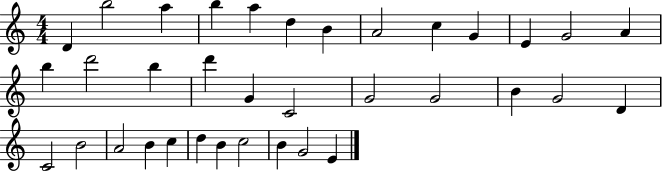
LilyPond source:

{
  \clef treble
  \numericTimeSignature
  \time 4/4
  \key c \major
  d'4 b''2 a''4 | b''4 a''4 d''4 b'4 | a'2 c''4 g'4 | e'4 g'2 a'4 | \break b''4 d'''2 b''4 | d'''4 g'4 c'2 | g'2 g'2 | b'4 g'2 d'4 | \break c'2 b'2 | a'2 b'4 c''4 | d''4 b'4 c''2 | b'4 g'2 e'4 | \break \bar "|."
}